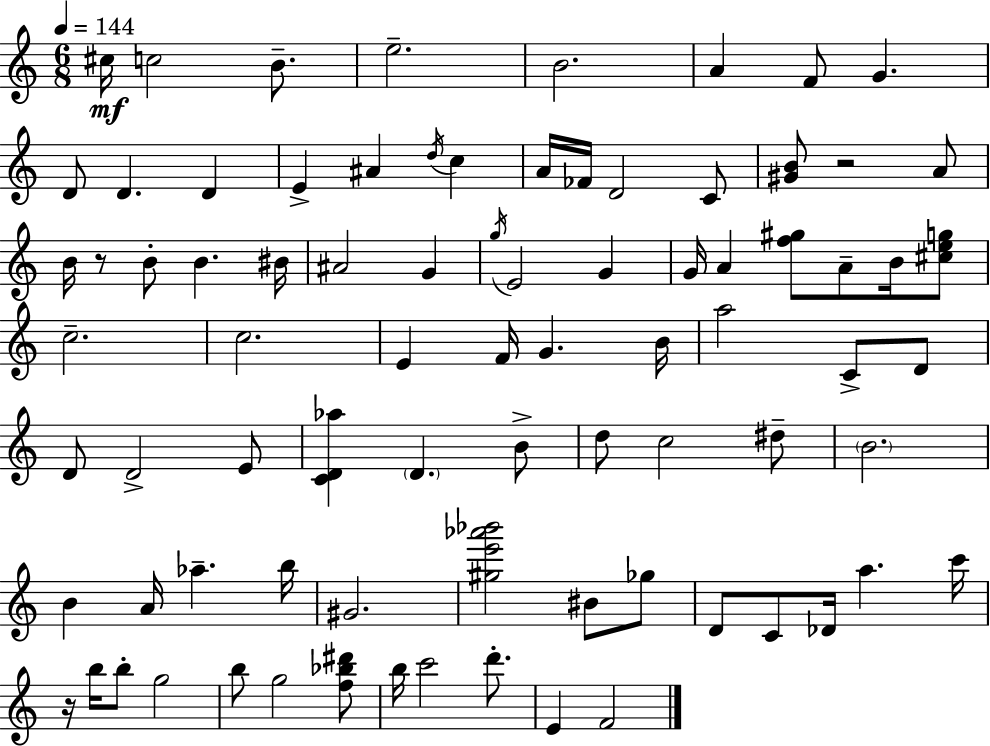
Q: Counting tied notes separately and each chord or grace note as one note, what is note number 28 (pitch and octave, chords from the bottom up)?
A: G5